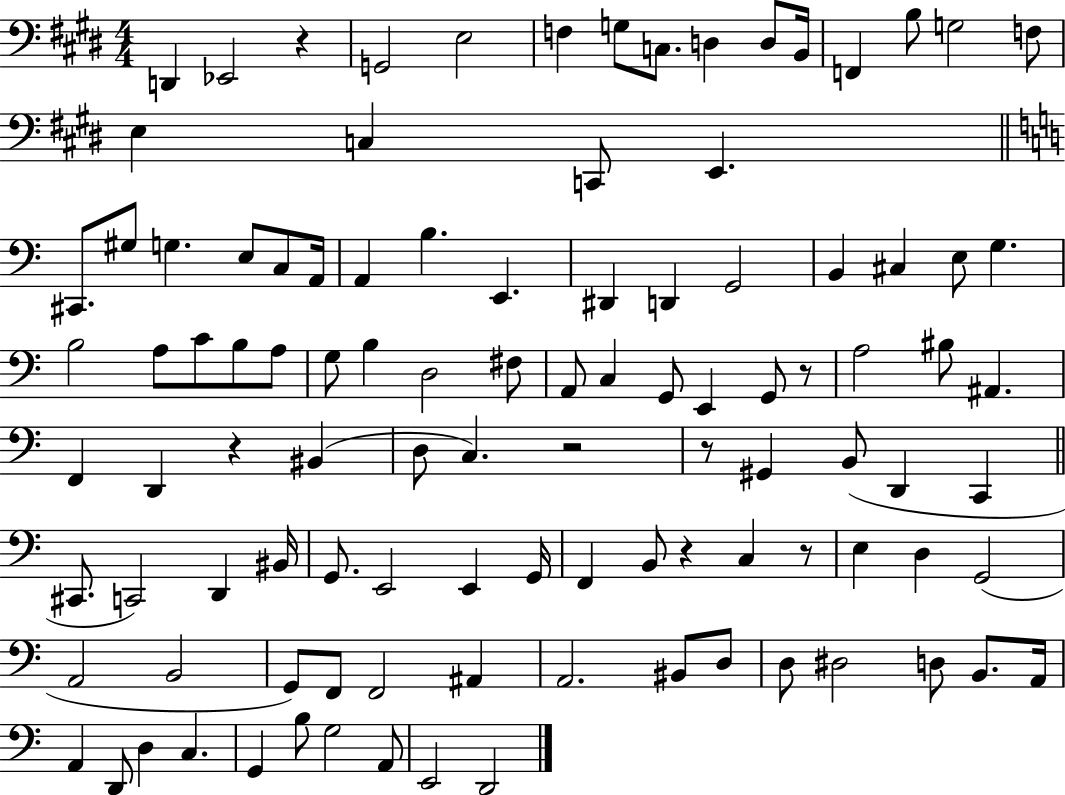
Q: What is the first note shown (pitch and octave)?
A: D2